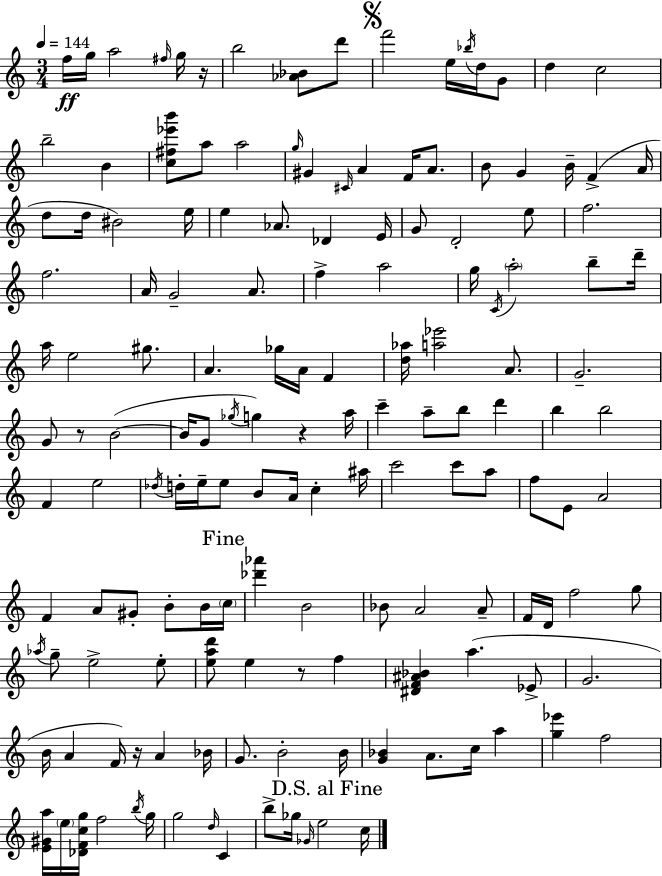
{
  \clef treble
  \numericTimeSignature
  \time 3/4
  \key a \minor
  \tempo 4 = 144
  f''16\ff g''16 a''2 \grace { fis''16 } g''16 r16 | b''2 <aes' bes'>8 d'''8 | \mark \markup { \musicglyph "scripts.segno" } f'''2 e''16 \acciaccatura { bes''16 } d''16 g'8 | d''4 c''2 | \break b''2-- b'4 | <c'' fis'' ees''' b'''>8 a''8 a''2 | \grace { g''16 } gis'4 \grace { cis'16 } a'4 f'16 a'8. | b'8 g'4 b'16-- f'4->( a'16 | \break d''8 d''16 bis'2) e''16 | e''4 aes'8. des'4 e'16 | g'8 d'2-. e''8 | f''2. | \break f''2. | a'16 g'2-- a'8. | f''4-> a''2 | g''16 \acciaccatura { c'16 } \parenthesize a''2-. b''8-- d'''16-- | \break a''16 e''2 gis''8. | a'4. ges''16 a'16 f'4 | <d'' aes''>16 <a'' ees'''>2 a'8. | g'2.-- | \break g'8 r8 b'2~( | b'16 g'8 \acciaccatura { ges''16 } g''4) r4 a''16 | c'''4-- a''8-- b''8 d'''4 | b''4 b''2 | \break f'4 e''2 | \acciaccatura { des''16 } d''16-. e''16-- e''8 b'8 a'16 c''4-. ais''16 | c'''2 c'''8 a''8 | f''8 e'8 a'2 | \break f'4 a'8 gis'8-. b'8-. b'16 \parenthesize c''16 | \once \override Score.RehearsalMark.break-visibility = #begin-of-line-invisible \once \override Score.RehearsalMark.self-alignment-X = #RIGHT \mark "Fine" <des''' aes'''>4 b'2 | bes'8 a'2 a'8-- | f'16 d'16 f''2 g''8 | \break \acciaccatura { aes''16 } g''8-- e''2-> e''8-. | <e'' a'' d'''>8 e''4 r8 f''4 | <dis' f' ais' bes'>4 a''4.( ees'8-> | g'2. | \break b'16 a'4 f'16) r16 a'4 bes'16 | g'8. b'2-. b'16 | <g' bes'>4 a'8. c''16 a''4 | <g'' ees'''>4 f''2 | \break <e' gis' a''>16 \parenthesize e''16 <des' f' c'' g''>16 f''2 \acciaccatura { b''16 } g''16 | g''2 \grace { d''16 } c'4 | b''8-> ges''16 \grace { ges'16 } e''2 c''16 | \once \override Score.RehearsalMark.break-visibility = #begin-of-line-invisible \once \override Score.RehearsalMark.self-alignment-X = #RIGHT \mark "D.S. al Fine" \bar "|."
}